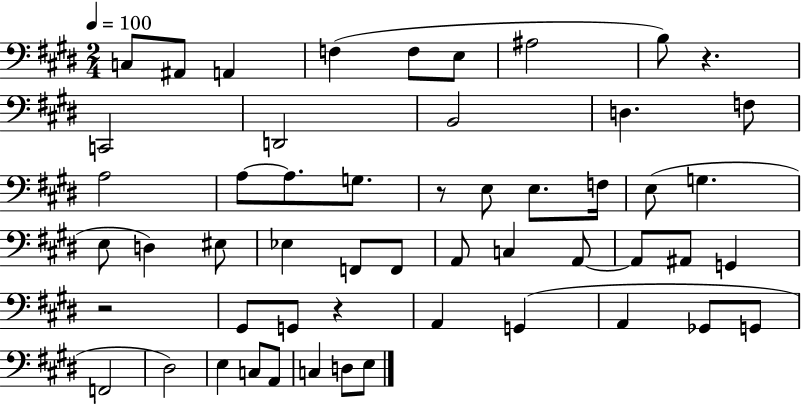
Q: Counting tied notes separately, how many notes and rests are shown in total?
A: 53